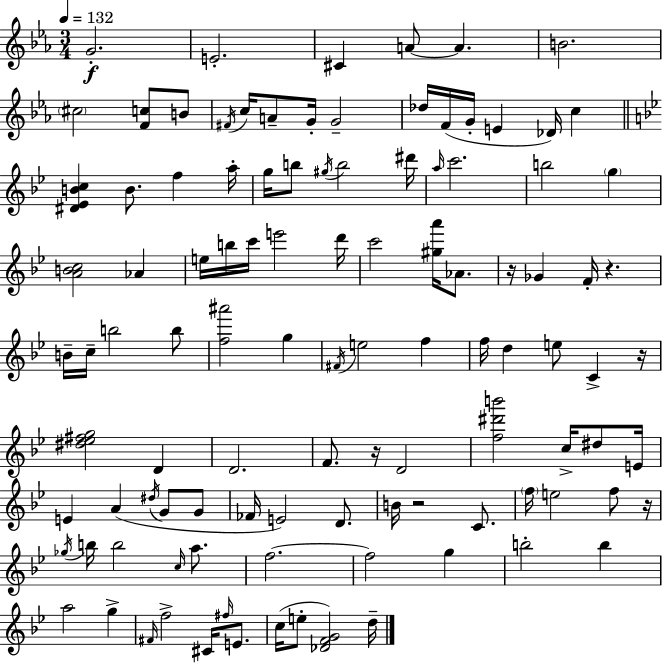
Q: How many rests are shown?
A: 6